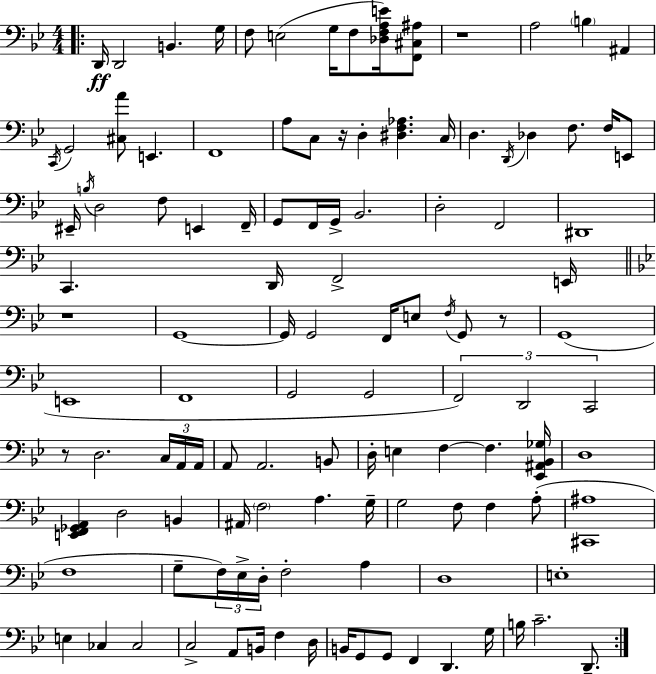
X:1
T:
M:4/4
L:1/8
K:Gm clef=bass
|: !ff!D,,/2 D,,4 =B,,3 G,/2 | F, (=E,4 G,/2 F, [_D,F,A,=E]/2) [F,,^C,^A,] | z8 | A,4 =B,2 ^A,,2 |
{/C,,/2} G,,4 [^C,A] =E,,3 | F,,8 | A, C, z/2 .D,2 [^D,F,_A,]3 C,/2 | D,3 {/D,,/2} _D,2 F,3/2 F,/2 =E,, |
!tenuto!^E,,/2 {/=B,/2} D,4 F, =E,,2 !tenuto!F,,/2 | G,, F,,/2 !accent!G,,/2 B,,6 | .D,4 F,,4 | ^D,,8 |
C,,3 D,,/2 !accent!F,,4 =E,,/2 ||
K:Gm clef=bass
z8 | G,,8- | G,,/2 G,,4 F,,/2 =E, {/F,/2} G,, z | (G,,8 |
=E,,8 | F,,8 | G,,4 G,,4 | (3F,,4) D,,4 C,,4 |
z D,6 (3C,/2 A,,/2 A,,/2 | A,, A,,6 =B,, | .D,/2 =E,2 F,2- F,3 [_E,,^A,,B,,_G,]/2 | D,8 |
[=E,,F,,_G,,A,,]2 D,4 =B,,2 | ^A,,/2 F,4 =A,3 !tenuto!G,/2 | G,4 F, F,2 (.A, | [^C,,^A,]8 |
F,8 | !tenuto!G, (3F,/2) !accent!E,/2 .D,/2 .F,4 A,2 | D,8 | .=E,8 |
=E,2 _C,2 _C,4 | !accent!C,4 A,, =B,,/2 F,2 D,/2 | =B,,/2 G,, G,, F,,2 D,,3 G,/2 | =B,/2 !tenuto!C6 !tenuto!D,,3/2 :|